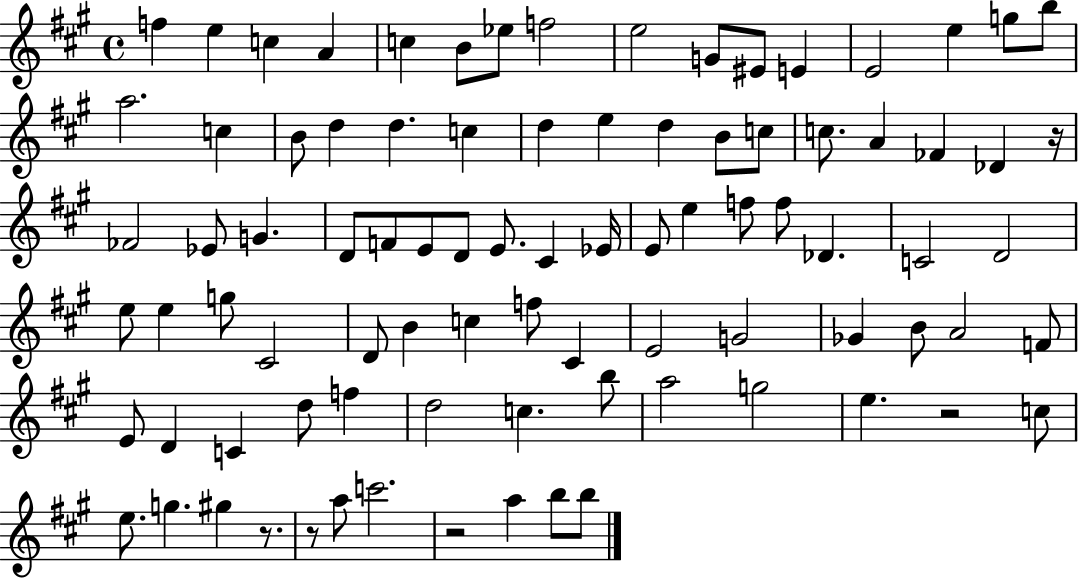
F5/q E5/q C5/q A4/q C5/q B4/e Eb5/e F5/h E5/h G4/e E#4/e E4/q E4/h E5/q G5/e B5/e A5/h. C5/q B4/e D5/q D5/q. C5/q D5/q E5/q D5/q B4/e C5/e C5/e. A4/q Fb4/q Db4/q R/s Fb4/h Eb4/e G4/q. D4/e F4/e E4/e D4/e E4/e. C#4/q Eb4/s E4/e E5/q F5/e F5/e Db4/q. C4/h D4/h E5/e E5/q G5/e C#4/h D4/e B4/q C5/q F5/e C#4/q E4/h G4/h Gb4/q B4/e A4/h F4/e E4/e D4/q C4/q D5/e F5/q D5/h C5/q. B5/e A5/h G5/h E5/q. R/h C5/e E5/e. G5/q. G#5/q R/e. R/e A5/e C6/h. R/h A5/q B5/e B5/e